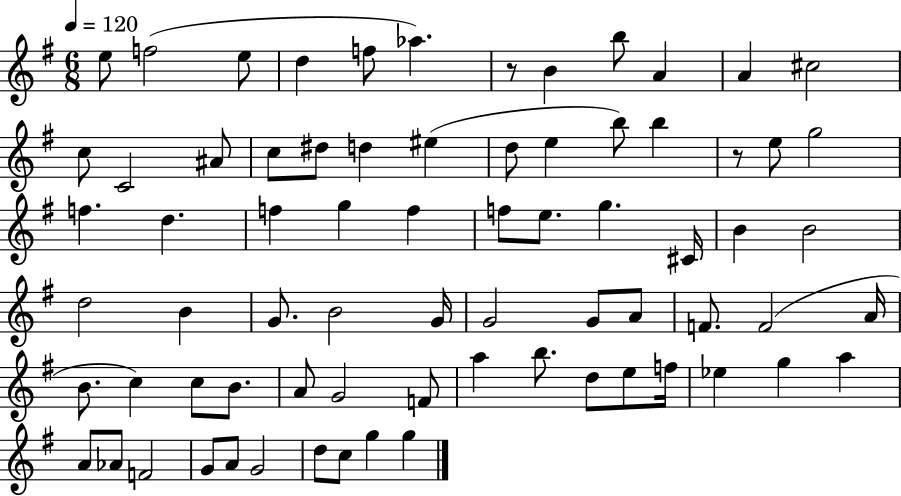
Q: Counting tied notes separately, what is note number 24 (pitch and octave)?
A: G5